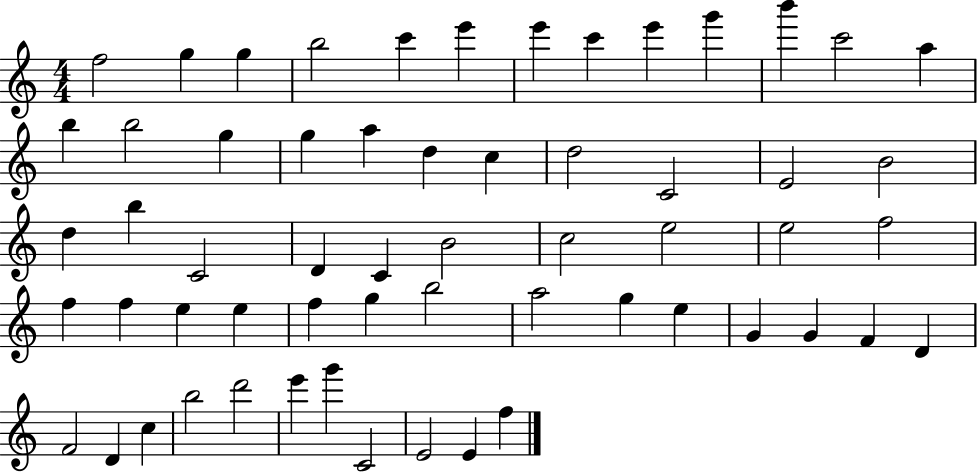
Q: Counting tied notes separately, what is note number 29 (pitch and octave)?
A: C4